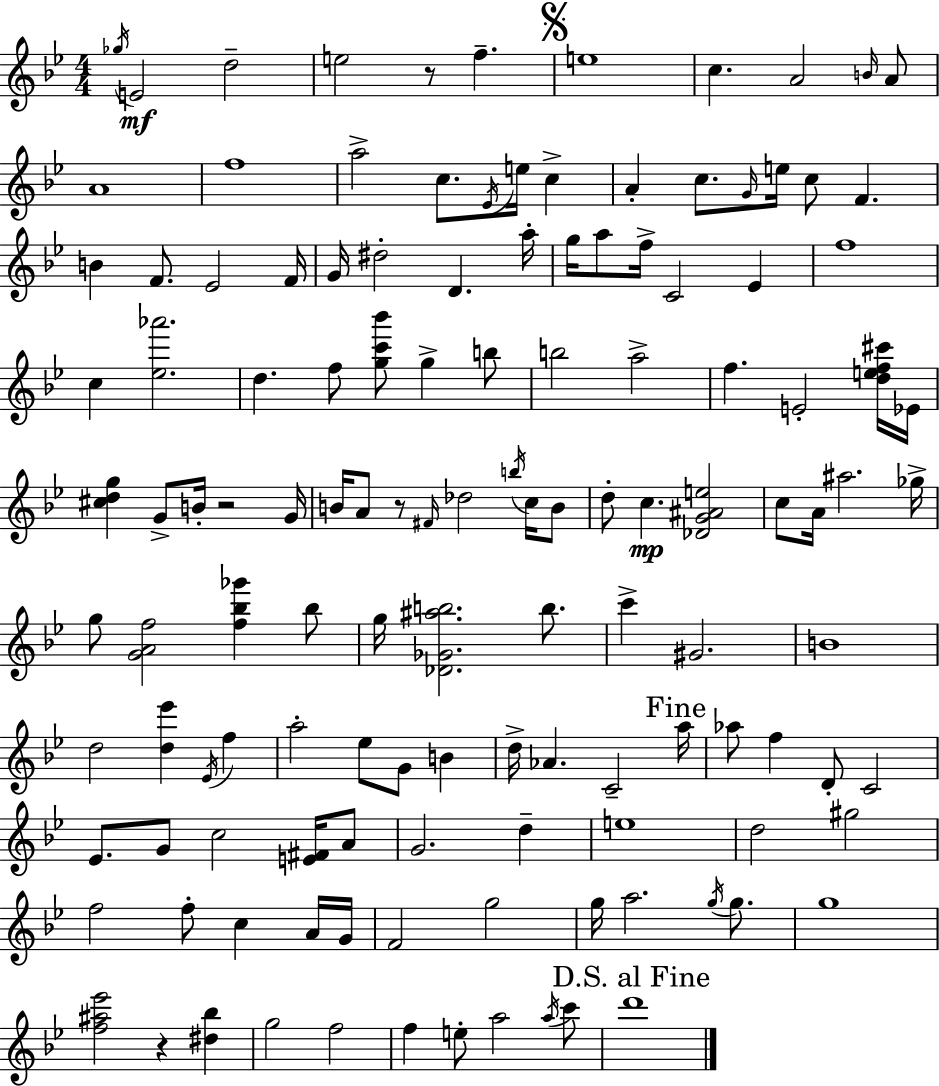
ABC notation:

X:1
T:
M:4/4
L:1/8
K:Bb
{/_g/2} !mf!=E4 !tenuto!d4 | =e4 z !tenuto!f3 !segno!| =e8 | c3 A4 {=B/2} A |
A8 | f8 | !accent!a4 c3/2 {/E/2} =e/2 !accent!c2 | .A2 c3/2 {G/2} =e/2 c F3 |
=B2 F3/2 E4 F/2 | G/2 .^d4 =D3 .a/2 | g/2 a !accent!f/2 C4 E2 | f8 |
c2 [e_a']6 | d3 f [gc'b'] !accent!g2 =b | =b4 !accent!a4 | f3 .=E4 [d=ef^c']/2 _E/2 |
[^cdg]2 !accent!G .=B/2 z4 G/2 | =B/2 A z {^F/2} _d4 {/=b/2} c/2 =B | .d !mp!c3 [_DG^A=e]4 | c A/2 ^a6 !accent!_g/2 |
g [GAf]4 [fb_g']2 b | g/2 [_D_G^a=b]6 =b3/2 | !accent!c'2 ^G6 | =B8 |
d4 [de']2 {/E/2} f2 | .a4 e G =B2 | !accent!d/2 _A3 !tenuto!C4 =a/2 "^Fine"| _a f2 .D C4 |
E3/2 G c4 [=E^F]/2 A | G6 !tenuto!d2 | =e8 | d4 ^g4 |
f4 .f c2 A/2 G/2 | F4 g4 | g/2 a6 {/g/2} g3/2 | g8 |
[f^ae']4 z2 [^db]2 | g4 f4 | f2 .=e a4 {/a/2} c' | d'8 "^D.S. al Fine"|]